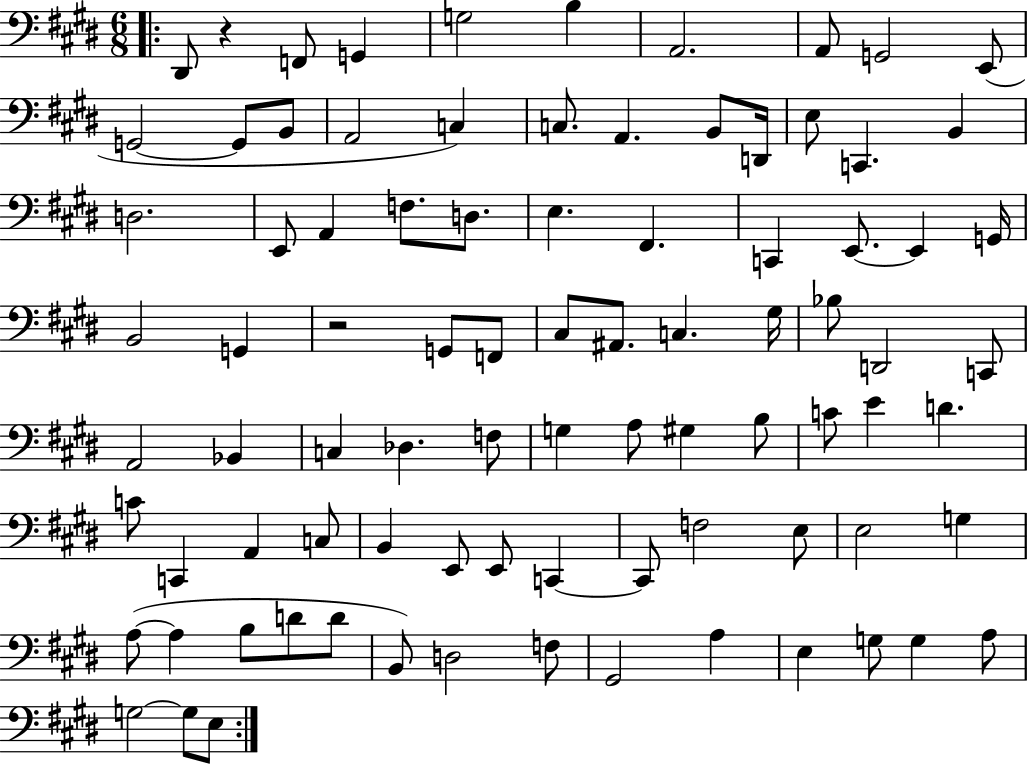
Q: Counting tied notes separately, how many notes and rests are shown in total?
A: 87